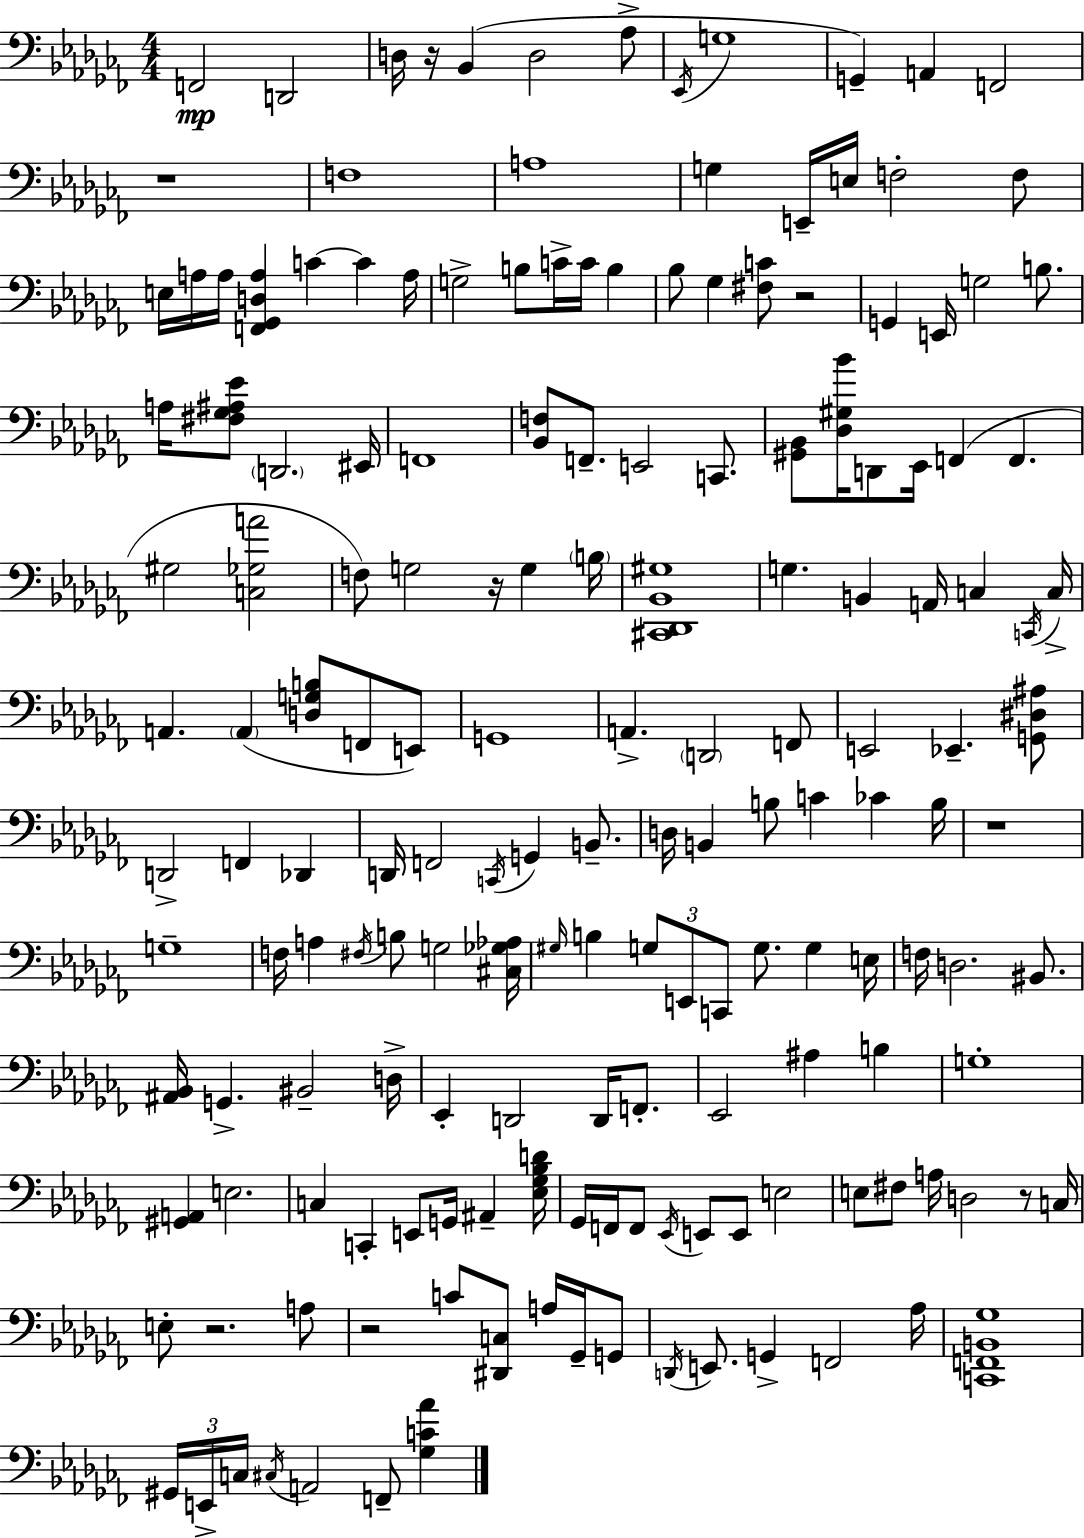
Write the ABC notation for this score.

X:1
T:
M:4/4
L:1/8
K:Abm clef=bass
!mp!=F,,4 =D,,4 | =D,/2 z/2 (B,,2 =D,4 !accent!A, | {/E,,/2} =G,8 | !tenuto!=G,,2) =A,,2 =F,,4 |
z8 | =F,8 | =A,8 | =G,2 !tenuto!=E,,/2 =E,/2 .=F,4 =F, |
=E,/2 =A,/2 =A,/2 [=F,,G,,=D,=A,]2 =C2- =C2 =A,/2 | !accent!=G,4 =B, !accent!=C/2 =C/2 =B,2 | B, G,2 [^F,=C] z4 | =G,,2 =E,,/2 =G,4 =B,3/2 |
=A,/2 [^F,G,^A,E] =D,,6 ^E,,/2 | =F,,8 | [B,,=F,] !tenuto!=F,,3/2 =E,,4 =C,,3/2 | [^G,,B,,] [D,^G,B]/2 =D,, E,,/2 (=F,,2 =F,,3 |
^G,4 [=C,_G,=A]4 | =F,) =G,4 z/2 =G,2 =B,/2 | [^C,,D,,B,,^G,]8 | =G,3 =B,,2 =A,,/2 =C,2 {/=C,,/2} !accent!=C,/2 |
=A,,3 (=A,,2 [=D,=G,=B,] =F,, =E,,) | =G,,8 | !accent!=A,,3 =D,,4 =F,, | =E,,4 !tenuto!_E,,3 [=G,,^D,^A,] |
!accent!=D,,4 =F,,2 _D,,2 | =D,,/2 =F,,4 {/=C,,/2} =G,,2 !tenuto!=B,,3/2 | =D,/2 =B,,2 =B, =C2 _C2 =B,/2 | z8 |
!tenuto!=G,8 | =F,/2 =A,2 {/^F,/2} =B, =G,4 [^C,_G,_A,]/2 | {^G,/2} =B,2 (3=G, =E,, =C,, =G,3/2 =G,2 =E,/2 | =F,/2 =D,6 ^B,,3/2 |
[^A,,B,,]/2 !accent!=G,,3 !tenuto!^B,,4 !accent!=D,/2 | .E,,2 =D,,4 =D,,/2 .=F,,3/2 | E,,4 ^A,2 =B,2 | .=G,8 |
[^G,,=A,,]2 =E,6 | =C,2 .=C,,2 =E,, =G,,/2 !tenuto!^A,,2 [_E,_G,B,=D]/2 | G,,/2 =F,,/2 =F,, {/E,,/2} =E,, =E,, =E,4 | =E, ^F, =A,/2 =D,4 z =C,/2 |
.=E, z6 =A, | z4 =C [^D,,=C,] =A,/2 !tenuto!G,,/2 =G,, | {/=D,,/2} =E,,3/2 !accent!=G,,2 =F,,4 A,/2 | [=C,,=F,,=B,,G,]8 |
(3^G,,/2 !accent!=E,,/2 =C,/2 {/^C,/2} =A,,4 !tenuto!=F,, [_G,=C_A]2 |]